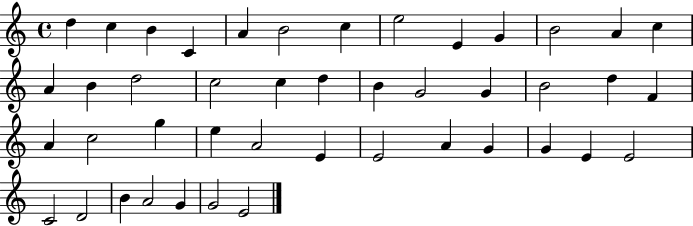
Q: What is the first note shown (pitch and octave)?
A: D5